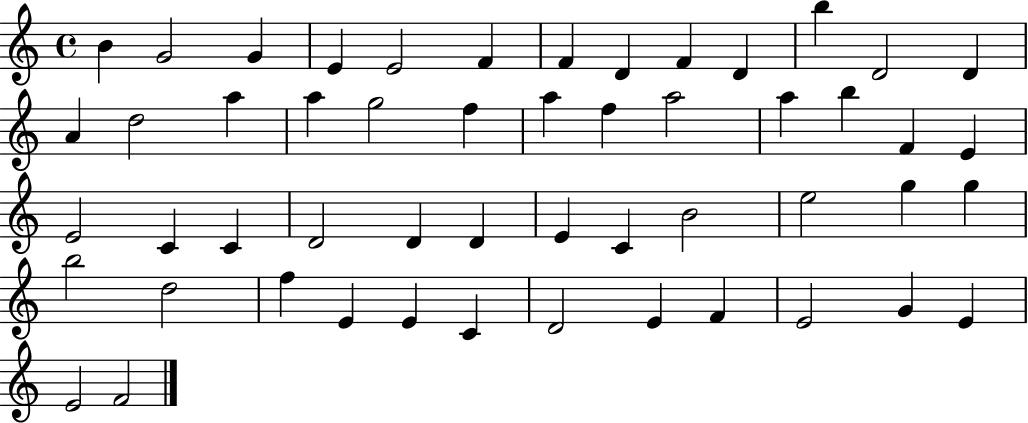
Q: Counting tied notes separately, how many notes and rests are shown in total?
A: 52